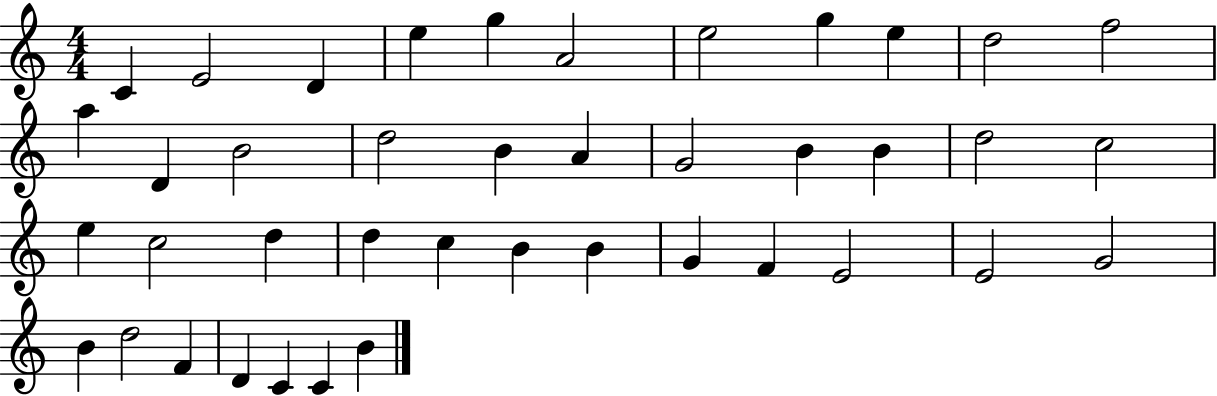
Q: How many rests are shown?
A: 0